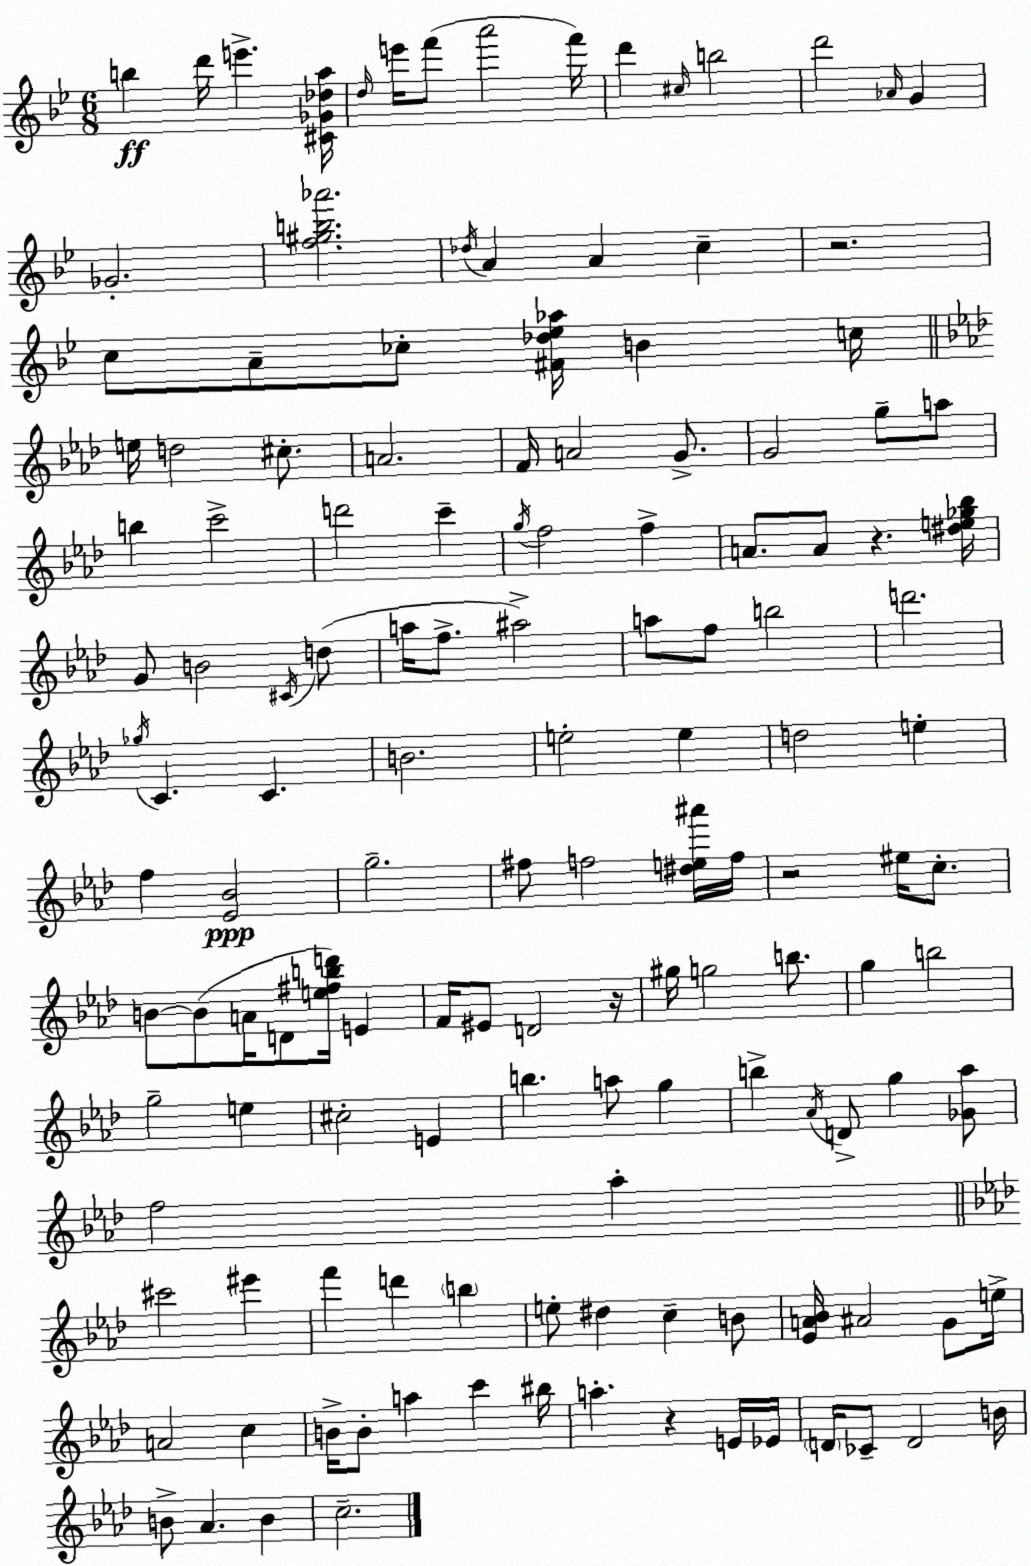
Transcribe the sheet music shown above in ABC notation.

X:1
T:
M:6/8
L:1/8
K:Gm
!ff!=b2 d'/2 !accent!=e'3 [^C_G_da]/2 | {d/2} =e'/2 (f' a'4 f'/2) | d'2 {^c/2} =b4 | d'4 {_A/2} G2 |
._G6 | [f^g=b_a']6 | {/_d/2} A2 A2 !tenuto!c2 | z6 |
c !tenuto!A ._c [^F_de_a]/2 =B2 =c/2 ||
K:Fm
=e/2 =d4 .^c3/2 | =A6 | F/2 =A4 !accent!G3/2 | G4 !tenuto!g =a |
=b2 !accent!c'4 | =d'4 !tenuto!c'2 | {/g/2} f4 !accent!f2 | =A3/2 =A z3 [^d=e_gb]/2 |
G =B4 {/^C/2} (=d | =a/2 !accent!f3/2 !accent!^a4) | =a f =b4 | =d'6 |
{/_g/2} C3 C3 | =B6 | .=e4 =e2 | =d4 .=e2 |
f2 !ppp![EB]4 | !tenuto!g6 | ^f =f4 [^d=e^a']/2 =f/2 | z4 ^e/2 .c3/2 |
=B- (=B =A/2 =D [=e^f=b=d']/2) =E2 | F/2 ^E =D4 z/2 | ^g/2 =g4 =b3/2 | g2 =b4 |
!tenuto!g4 =e2 | .^c4 =E2 | =b3 =a g2 | !accent!=b2 {/A/2} !accent!=D g2 [_Ga] |
f4 .a2 ||
K:Fm
^c'4 ^e'2 | f'2 =d'2 =b2 | .=e ^d2 !tenuto!c2 =B | [E=AB]/2 ^A4 G !accent!=e/2 |
=A4 c2 | !accent!=B/2 .=B =a2 c'2 ^b/2 | .=a3 z2 =E/2 _E/2 | =D/2 !tenuto!_C =D4 =B/2 |
!accent!=B A3 =B2 | !tenuto!c6 |]